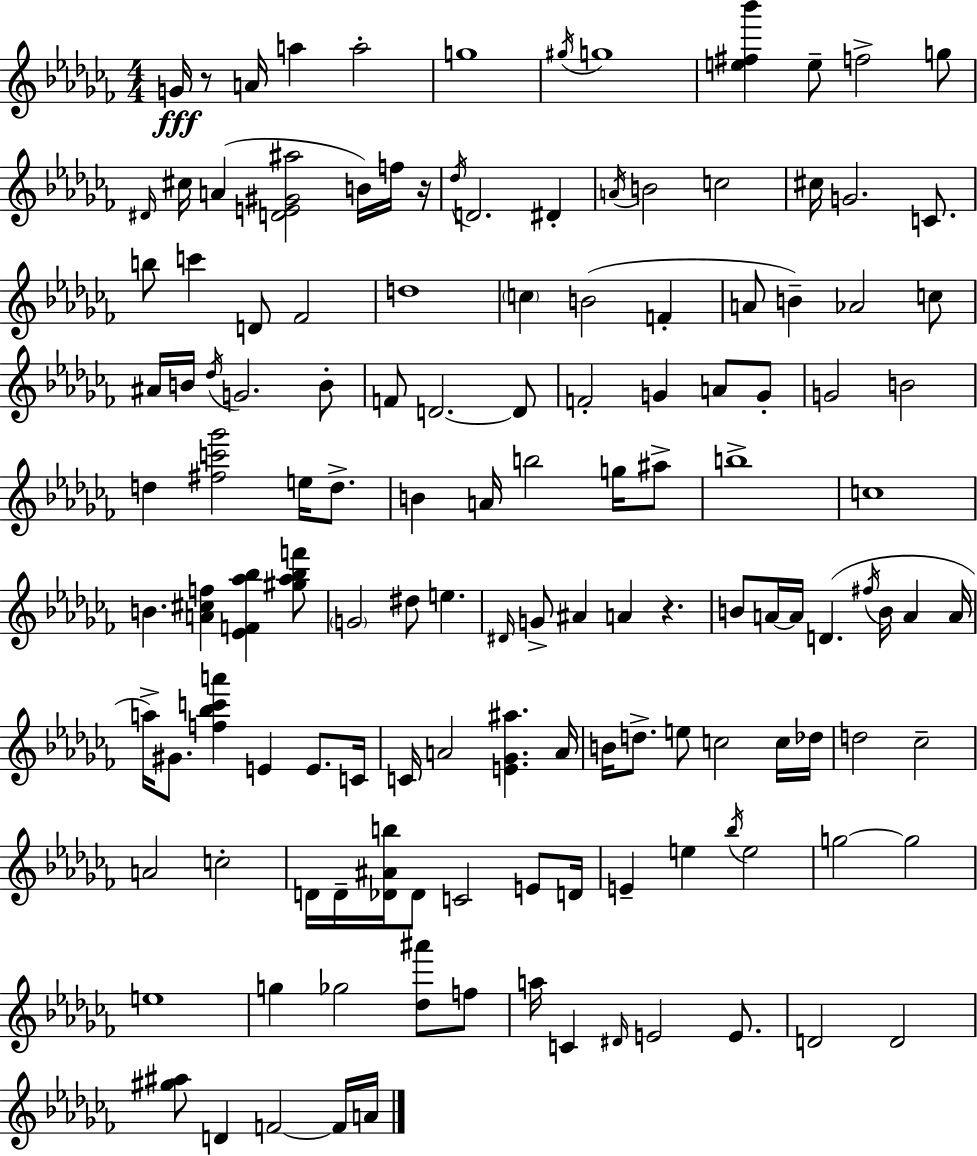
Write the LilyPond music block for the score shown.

{
  \clef treble
  \numericTimeSignature
  \time 4/4
  \key aes \minor
  g'16\fff r8 a'16 a''4 a''2-. | g''1 | \acciaccatura { gis''16 } g''1 | <e'' fis'' bes'''>4 e''8-- f''2-> g''8 | \break \grace { dis'16 } cis''16 a'4( <d' e' gis' ais''>2 b'16) f''16 r16 | \acciaccatura { des''16 } d'2. dis'4-. | \acciaccatura { a'16 } b'2 c''2 | cis''16 g'2. c'8. | \break b''8 c'''4 d'8 fes'2 | d''1 | \parenthesize c''4 b'2( f'4-. | a'8 b'4--) aes'2 c''8 | \break ais'16 b'16 \acciaccatura { des''16 } g'2. b'8-. | f'8 d'2.~ d'8 | f'2-. g'4 a'8 g'8-. | g'2 b'2 | \break d''4 <fis'' c''' ges'''>2 e''16 d''8.-> | b'4 a'16 b''2 g''16 ais''8-> | b''1-> | c''1 | \break b'4. <a' cis'' f''>4 <ees' f' aes'' bes''>4 <gis'' aes'' bes'' f'''>8 | \parenthesize g'2 dis''8 e''4. | \grace { dis'16 } g'8-> ais'4 a'4 r4. | b'8 a'16~ a'16 d'4.( \acciaccatura { fis''16 } b'16 a'4 a'16 | \break a''16->) gis'8. <f'' bes'' c''' a'''>4 e'4 e'8. c'16 | c'16 a'2 <e' ges' ais''>4. a'16 | b'16 d''8.-> e''8 c''2 c''16 des''16 | d''2 ces''2-- | \break a'2 c''2-. | d'16 d'16-- <des' ais' b''>16 des'8 c'2 e'8 d'16 | e'4-- e''4 \acciaccatura { bes''16 } e''2 | g''2~ g''2 | \break e''1 | g''4 ges''2 <des'' ais'''>8 f''8 | a''16 c'4 \grace { dis'16 } e'2 e'8. | d'2 d'2 | \break <gis'' ais''>8 d'4 f'2~ f'16 a'16 | \bar "|."
}